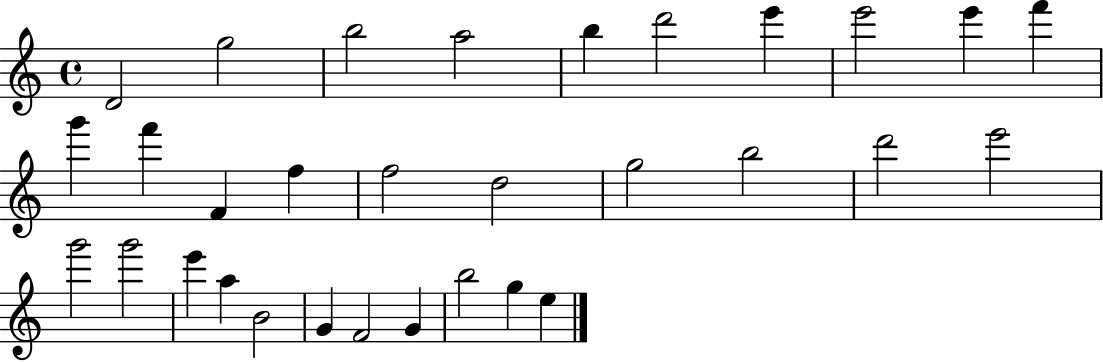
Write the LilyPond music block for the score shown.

{
  \clef treble
  \time 4/4
  \defaultTimeSignature
  \key c \major
  d'2 g''2 | b''2 a''2 | b''4 d'''2 e'''4 | e'''2 e'''4 f'''4 | \break g'''4 f'''4 f'4 f''4 | f''2 d''2 | g''2 b''2 | d'''2 e'''2 | \break g'''2 g'''2 | e'''4 a''4 b'2 | g'4 f'2 g'4 | b''2 g''4 e''4 | \break \bar "|."
}